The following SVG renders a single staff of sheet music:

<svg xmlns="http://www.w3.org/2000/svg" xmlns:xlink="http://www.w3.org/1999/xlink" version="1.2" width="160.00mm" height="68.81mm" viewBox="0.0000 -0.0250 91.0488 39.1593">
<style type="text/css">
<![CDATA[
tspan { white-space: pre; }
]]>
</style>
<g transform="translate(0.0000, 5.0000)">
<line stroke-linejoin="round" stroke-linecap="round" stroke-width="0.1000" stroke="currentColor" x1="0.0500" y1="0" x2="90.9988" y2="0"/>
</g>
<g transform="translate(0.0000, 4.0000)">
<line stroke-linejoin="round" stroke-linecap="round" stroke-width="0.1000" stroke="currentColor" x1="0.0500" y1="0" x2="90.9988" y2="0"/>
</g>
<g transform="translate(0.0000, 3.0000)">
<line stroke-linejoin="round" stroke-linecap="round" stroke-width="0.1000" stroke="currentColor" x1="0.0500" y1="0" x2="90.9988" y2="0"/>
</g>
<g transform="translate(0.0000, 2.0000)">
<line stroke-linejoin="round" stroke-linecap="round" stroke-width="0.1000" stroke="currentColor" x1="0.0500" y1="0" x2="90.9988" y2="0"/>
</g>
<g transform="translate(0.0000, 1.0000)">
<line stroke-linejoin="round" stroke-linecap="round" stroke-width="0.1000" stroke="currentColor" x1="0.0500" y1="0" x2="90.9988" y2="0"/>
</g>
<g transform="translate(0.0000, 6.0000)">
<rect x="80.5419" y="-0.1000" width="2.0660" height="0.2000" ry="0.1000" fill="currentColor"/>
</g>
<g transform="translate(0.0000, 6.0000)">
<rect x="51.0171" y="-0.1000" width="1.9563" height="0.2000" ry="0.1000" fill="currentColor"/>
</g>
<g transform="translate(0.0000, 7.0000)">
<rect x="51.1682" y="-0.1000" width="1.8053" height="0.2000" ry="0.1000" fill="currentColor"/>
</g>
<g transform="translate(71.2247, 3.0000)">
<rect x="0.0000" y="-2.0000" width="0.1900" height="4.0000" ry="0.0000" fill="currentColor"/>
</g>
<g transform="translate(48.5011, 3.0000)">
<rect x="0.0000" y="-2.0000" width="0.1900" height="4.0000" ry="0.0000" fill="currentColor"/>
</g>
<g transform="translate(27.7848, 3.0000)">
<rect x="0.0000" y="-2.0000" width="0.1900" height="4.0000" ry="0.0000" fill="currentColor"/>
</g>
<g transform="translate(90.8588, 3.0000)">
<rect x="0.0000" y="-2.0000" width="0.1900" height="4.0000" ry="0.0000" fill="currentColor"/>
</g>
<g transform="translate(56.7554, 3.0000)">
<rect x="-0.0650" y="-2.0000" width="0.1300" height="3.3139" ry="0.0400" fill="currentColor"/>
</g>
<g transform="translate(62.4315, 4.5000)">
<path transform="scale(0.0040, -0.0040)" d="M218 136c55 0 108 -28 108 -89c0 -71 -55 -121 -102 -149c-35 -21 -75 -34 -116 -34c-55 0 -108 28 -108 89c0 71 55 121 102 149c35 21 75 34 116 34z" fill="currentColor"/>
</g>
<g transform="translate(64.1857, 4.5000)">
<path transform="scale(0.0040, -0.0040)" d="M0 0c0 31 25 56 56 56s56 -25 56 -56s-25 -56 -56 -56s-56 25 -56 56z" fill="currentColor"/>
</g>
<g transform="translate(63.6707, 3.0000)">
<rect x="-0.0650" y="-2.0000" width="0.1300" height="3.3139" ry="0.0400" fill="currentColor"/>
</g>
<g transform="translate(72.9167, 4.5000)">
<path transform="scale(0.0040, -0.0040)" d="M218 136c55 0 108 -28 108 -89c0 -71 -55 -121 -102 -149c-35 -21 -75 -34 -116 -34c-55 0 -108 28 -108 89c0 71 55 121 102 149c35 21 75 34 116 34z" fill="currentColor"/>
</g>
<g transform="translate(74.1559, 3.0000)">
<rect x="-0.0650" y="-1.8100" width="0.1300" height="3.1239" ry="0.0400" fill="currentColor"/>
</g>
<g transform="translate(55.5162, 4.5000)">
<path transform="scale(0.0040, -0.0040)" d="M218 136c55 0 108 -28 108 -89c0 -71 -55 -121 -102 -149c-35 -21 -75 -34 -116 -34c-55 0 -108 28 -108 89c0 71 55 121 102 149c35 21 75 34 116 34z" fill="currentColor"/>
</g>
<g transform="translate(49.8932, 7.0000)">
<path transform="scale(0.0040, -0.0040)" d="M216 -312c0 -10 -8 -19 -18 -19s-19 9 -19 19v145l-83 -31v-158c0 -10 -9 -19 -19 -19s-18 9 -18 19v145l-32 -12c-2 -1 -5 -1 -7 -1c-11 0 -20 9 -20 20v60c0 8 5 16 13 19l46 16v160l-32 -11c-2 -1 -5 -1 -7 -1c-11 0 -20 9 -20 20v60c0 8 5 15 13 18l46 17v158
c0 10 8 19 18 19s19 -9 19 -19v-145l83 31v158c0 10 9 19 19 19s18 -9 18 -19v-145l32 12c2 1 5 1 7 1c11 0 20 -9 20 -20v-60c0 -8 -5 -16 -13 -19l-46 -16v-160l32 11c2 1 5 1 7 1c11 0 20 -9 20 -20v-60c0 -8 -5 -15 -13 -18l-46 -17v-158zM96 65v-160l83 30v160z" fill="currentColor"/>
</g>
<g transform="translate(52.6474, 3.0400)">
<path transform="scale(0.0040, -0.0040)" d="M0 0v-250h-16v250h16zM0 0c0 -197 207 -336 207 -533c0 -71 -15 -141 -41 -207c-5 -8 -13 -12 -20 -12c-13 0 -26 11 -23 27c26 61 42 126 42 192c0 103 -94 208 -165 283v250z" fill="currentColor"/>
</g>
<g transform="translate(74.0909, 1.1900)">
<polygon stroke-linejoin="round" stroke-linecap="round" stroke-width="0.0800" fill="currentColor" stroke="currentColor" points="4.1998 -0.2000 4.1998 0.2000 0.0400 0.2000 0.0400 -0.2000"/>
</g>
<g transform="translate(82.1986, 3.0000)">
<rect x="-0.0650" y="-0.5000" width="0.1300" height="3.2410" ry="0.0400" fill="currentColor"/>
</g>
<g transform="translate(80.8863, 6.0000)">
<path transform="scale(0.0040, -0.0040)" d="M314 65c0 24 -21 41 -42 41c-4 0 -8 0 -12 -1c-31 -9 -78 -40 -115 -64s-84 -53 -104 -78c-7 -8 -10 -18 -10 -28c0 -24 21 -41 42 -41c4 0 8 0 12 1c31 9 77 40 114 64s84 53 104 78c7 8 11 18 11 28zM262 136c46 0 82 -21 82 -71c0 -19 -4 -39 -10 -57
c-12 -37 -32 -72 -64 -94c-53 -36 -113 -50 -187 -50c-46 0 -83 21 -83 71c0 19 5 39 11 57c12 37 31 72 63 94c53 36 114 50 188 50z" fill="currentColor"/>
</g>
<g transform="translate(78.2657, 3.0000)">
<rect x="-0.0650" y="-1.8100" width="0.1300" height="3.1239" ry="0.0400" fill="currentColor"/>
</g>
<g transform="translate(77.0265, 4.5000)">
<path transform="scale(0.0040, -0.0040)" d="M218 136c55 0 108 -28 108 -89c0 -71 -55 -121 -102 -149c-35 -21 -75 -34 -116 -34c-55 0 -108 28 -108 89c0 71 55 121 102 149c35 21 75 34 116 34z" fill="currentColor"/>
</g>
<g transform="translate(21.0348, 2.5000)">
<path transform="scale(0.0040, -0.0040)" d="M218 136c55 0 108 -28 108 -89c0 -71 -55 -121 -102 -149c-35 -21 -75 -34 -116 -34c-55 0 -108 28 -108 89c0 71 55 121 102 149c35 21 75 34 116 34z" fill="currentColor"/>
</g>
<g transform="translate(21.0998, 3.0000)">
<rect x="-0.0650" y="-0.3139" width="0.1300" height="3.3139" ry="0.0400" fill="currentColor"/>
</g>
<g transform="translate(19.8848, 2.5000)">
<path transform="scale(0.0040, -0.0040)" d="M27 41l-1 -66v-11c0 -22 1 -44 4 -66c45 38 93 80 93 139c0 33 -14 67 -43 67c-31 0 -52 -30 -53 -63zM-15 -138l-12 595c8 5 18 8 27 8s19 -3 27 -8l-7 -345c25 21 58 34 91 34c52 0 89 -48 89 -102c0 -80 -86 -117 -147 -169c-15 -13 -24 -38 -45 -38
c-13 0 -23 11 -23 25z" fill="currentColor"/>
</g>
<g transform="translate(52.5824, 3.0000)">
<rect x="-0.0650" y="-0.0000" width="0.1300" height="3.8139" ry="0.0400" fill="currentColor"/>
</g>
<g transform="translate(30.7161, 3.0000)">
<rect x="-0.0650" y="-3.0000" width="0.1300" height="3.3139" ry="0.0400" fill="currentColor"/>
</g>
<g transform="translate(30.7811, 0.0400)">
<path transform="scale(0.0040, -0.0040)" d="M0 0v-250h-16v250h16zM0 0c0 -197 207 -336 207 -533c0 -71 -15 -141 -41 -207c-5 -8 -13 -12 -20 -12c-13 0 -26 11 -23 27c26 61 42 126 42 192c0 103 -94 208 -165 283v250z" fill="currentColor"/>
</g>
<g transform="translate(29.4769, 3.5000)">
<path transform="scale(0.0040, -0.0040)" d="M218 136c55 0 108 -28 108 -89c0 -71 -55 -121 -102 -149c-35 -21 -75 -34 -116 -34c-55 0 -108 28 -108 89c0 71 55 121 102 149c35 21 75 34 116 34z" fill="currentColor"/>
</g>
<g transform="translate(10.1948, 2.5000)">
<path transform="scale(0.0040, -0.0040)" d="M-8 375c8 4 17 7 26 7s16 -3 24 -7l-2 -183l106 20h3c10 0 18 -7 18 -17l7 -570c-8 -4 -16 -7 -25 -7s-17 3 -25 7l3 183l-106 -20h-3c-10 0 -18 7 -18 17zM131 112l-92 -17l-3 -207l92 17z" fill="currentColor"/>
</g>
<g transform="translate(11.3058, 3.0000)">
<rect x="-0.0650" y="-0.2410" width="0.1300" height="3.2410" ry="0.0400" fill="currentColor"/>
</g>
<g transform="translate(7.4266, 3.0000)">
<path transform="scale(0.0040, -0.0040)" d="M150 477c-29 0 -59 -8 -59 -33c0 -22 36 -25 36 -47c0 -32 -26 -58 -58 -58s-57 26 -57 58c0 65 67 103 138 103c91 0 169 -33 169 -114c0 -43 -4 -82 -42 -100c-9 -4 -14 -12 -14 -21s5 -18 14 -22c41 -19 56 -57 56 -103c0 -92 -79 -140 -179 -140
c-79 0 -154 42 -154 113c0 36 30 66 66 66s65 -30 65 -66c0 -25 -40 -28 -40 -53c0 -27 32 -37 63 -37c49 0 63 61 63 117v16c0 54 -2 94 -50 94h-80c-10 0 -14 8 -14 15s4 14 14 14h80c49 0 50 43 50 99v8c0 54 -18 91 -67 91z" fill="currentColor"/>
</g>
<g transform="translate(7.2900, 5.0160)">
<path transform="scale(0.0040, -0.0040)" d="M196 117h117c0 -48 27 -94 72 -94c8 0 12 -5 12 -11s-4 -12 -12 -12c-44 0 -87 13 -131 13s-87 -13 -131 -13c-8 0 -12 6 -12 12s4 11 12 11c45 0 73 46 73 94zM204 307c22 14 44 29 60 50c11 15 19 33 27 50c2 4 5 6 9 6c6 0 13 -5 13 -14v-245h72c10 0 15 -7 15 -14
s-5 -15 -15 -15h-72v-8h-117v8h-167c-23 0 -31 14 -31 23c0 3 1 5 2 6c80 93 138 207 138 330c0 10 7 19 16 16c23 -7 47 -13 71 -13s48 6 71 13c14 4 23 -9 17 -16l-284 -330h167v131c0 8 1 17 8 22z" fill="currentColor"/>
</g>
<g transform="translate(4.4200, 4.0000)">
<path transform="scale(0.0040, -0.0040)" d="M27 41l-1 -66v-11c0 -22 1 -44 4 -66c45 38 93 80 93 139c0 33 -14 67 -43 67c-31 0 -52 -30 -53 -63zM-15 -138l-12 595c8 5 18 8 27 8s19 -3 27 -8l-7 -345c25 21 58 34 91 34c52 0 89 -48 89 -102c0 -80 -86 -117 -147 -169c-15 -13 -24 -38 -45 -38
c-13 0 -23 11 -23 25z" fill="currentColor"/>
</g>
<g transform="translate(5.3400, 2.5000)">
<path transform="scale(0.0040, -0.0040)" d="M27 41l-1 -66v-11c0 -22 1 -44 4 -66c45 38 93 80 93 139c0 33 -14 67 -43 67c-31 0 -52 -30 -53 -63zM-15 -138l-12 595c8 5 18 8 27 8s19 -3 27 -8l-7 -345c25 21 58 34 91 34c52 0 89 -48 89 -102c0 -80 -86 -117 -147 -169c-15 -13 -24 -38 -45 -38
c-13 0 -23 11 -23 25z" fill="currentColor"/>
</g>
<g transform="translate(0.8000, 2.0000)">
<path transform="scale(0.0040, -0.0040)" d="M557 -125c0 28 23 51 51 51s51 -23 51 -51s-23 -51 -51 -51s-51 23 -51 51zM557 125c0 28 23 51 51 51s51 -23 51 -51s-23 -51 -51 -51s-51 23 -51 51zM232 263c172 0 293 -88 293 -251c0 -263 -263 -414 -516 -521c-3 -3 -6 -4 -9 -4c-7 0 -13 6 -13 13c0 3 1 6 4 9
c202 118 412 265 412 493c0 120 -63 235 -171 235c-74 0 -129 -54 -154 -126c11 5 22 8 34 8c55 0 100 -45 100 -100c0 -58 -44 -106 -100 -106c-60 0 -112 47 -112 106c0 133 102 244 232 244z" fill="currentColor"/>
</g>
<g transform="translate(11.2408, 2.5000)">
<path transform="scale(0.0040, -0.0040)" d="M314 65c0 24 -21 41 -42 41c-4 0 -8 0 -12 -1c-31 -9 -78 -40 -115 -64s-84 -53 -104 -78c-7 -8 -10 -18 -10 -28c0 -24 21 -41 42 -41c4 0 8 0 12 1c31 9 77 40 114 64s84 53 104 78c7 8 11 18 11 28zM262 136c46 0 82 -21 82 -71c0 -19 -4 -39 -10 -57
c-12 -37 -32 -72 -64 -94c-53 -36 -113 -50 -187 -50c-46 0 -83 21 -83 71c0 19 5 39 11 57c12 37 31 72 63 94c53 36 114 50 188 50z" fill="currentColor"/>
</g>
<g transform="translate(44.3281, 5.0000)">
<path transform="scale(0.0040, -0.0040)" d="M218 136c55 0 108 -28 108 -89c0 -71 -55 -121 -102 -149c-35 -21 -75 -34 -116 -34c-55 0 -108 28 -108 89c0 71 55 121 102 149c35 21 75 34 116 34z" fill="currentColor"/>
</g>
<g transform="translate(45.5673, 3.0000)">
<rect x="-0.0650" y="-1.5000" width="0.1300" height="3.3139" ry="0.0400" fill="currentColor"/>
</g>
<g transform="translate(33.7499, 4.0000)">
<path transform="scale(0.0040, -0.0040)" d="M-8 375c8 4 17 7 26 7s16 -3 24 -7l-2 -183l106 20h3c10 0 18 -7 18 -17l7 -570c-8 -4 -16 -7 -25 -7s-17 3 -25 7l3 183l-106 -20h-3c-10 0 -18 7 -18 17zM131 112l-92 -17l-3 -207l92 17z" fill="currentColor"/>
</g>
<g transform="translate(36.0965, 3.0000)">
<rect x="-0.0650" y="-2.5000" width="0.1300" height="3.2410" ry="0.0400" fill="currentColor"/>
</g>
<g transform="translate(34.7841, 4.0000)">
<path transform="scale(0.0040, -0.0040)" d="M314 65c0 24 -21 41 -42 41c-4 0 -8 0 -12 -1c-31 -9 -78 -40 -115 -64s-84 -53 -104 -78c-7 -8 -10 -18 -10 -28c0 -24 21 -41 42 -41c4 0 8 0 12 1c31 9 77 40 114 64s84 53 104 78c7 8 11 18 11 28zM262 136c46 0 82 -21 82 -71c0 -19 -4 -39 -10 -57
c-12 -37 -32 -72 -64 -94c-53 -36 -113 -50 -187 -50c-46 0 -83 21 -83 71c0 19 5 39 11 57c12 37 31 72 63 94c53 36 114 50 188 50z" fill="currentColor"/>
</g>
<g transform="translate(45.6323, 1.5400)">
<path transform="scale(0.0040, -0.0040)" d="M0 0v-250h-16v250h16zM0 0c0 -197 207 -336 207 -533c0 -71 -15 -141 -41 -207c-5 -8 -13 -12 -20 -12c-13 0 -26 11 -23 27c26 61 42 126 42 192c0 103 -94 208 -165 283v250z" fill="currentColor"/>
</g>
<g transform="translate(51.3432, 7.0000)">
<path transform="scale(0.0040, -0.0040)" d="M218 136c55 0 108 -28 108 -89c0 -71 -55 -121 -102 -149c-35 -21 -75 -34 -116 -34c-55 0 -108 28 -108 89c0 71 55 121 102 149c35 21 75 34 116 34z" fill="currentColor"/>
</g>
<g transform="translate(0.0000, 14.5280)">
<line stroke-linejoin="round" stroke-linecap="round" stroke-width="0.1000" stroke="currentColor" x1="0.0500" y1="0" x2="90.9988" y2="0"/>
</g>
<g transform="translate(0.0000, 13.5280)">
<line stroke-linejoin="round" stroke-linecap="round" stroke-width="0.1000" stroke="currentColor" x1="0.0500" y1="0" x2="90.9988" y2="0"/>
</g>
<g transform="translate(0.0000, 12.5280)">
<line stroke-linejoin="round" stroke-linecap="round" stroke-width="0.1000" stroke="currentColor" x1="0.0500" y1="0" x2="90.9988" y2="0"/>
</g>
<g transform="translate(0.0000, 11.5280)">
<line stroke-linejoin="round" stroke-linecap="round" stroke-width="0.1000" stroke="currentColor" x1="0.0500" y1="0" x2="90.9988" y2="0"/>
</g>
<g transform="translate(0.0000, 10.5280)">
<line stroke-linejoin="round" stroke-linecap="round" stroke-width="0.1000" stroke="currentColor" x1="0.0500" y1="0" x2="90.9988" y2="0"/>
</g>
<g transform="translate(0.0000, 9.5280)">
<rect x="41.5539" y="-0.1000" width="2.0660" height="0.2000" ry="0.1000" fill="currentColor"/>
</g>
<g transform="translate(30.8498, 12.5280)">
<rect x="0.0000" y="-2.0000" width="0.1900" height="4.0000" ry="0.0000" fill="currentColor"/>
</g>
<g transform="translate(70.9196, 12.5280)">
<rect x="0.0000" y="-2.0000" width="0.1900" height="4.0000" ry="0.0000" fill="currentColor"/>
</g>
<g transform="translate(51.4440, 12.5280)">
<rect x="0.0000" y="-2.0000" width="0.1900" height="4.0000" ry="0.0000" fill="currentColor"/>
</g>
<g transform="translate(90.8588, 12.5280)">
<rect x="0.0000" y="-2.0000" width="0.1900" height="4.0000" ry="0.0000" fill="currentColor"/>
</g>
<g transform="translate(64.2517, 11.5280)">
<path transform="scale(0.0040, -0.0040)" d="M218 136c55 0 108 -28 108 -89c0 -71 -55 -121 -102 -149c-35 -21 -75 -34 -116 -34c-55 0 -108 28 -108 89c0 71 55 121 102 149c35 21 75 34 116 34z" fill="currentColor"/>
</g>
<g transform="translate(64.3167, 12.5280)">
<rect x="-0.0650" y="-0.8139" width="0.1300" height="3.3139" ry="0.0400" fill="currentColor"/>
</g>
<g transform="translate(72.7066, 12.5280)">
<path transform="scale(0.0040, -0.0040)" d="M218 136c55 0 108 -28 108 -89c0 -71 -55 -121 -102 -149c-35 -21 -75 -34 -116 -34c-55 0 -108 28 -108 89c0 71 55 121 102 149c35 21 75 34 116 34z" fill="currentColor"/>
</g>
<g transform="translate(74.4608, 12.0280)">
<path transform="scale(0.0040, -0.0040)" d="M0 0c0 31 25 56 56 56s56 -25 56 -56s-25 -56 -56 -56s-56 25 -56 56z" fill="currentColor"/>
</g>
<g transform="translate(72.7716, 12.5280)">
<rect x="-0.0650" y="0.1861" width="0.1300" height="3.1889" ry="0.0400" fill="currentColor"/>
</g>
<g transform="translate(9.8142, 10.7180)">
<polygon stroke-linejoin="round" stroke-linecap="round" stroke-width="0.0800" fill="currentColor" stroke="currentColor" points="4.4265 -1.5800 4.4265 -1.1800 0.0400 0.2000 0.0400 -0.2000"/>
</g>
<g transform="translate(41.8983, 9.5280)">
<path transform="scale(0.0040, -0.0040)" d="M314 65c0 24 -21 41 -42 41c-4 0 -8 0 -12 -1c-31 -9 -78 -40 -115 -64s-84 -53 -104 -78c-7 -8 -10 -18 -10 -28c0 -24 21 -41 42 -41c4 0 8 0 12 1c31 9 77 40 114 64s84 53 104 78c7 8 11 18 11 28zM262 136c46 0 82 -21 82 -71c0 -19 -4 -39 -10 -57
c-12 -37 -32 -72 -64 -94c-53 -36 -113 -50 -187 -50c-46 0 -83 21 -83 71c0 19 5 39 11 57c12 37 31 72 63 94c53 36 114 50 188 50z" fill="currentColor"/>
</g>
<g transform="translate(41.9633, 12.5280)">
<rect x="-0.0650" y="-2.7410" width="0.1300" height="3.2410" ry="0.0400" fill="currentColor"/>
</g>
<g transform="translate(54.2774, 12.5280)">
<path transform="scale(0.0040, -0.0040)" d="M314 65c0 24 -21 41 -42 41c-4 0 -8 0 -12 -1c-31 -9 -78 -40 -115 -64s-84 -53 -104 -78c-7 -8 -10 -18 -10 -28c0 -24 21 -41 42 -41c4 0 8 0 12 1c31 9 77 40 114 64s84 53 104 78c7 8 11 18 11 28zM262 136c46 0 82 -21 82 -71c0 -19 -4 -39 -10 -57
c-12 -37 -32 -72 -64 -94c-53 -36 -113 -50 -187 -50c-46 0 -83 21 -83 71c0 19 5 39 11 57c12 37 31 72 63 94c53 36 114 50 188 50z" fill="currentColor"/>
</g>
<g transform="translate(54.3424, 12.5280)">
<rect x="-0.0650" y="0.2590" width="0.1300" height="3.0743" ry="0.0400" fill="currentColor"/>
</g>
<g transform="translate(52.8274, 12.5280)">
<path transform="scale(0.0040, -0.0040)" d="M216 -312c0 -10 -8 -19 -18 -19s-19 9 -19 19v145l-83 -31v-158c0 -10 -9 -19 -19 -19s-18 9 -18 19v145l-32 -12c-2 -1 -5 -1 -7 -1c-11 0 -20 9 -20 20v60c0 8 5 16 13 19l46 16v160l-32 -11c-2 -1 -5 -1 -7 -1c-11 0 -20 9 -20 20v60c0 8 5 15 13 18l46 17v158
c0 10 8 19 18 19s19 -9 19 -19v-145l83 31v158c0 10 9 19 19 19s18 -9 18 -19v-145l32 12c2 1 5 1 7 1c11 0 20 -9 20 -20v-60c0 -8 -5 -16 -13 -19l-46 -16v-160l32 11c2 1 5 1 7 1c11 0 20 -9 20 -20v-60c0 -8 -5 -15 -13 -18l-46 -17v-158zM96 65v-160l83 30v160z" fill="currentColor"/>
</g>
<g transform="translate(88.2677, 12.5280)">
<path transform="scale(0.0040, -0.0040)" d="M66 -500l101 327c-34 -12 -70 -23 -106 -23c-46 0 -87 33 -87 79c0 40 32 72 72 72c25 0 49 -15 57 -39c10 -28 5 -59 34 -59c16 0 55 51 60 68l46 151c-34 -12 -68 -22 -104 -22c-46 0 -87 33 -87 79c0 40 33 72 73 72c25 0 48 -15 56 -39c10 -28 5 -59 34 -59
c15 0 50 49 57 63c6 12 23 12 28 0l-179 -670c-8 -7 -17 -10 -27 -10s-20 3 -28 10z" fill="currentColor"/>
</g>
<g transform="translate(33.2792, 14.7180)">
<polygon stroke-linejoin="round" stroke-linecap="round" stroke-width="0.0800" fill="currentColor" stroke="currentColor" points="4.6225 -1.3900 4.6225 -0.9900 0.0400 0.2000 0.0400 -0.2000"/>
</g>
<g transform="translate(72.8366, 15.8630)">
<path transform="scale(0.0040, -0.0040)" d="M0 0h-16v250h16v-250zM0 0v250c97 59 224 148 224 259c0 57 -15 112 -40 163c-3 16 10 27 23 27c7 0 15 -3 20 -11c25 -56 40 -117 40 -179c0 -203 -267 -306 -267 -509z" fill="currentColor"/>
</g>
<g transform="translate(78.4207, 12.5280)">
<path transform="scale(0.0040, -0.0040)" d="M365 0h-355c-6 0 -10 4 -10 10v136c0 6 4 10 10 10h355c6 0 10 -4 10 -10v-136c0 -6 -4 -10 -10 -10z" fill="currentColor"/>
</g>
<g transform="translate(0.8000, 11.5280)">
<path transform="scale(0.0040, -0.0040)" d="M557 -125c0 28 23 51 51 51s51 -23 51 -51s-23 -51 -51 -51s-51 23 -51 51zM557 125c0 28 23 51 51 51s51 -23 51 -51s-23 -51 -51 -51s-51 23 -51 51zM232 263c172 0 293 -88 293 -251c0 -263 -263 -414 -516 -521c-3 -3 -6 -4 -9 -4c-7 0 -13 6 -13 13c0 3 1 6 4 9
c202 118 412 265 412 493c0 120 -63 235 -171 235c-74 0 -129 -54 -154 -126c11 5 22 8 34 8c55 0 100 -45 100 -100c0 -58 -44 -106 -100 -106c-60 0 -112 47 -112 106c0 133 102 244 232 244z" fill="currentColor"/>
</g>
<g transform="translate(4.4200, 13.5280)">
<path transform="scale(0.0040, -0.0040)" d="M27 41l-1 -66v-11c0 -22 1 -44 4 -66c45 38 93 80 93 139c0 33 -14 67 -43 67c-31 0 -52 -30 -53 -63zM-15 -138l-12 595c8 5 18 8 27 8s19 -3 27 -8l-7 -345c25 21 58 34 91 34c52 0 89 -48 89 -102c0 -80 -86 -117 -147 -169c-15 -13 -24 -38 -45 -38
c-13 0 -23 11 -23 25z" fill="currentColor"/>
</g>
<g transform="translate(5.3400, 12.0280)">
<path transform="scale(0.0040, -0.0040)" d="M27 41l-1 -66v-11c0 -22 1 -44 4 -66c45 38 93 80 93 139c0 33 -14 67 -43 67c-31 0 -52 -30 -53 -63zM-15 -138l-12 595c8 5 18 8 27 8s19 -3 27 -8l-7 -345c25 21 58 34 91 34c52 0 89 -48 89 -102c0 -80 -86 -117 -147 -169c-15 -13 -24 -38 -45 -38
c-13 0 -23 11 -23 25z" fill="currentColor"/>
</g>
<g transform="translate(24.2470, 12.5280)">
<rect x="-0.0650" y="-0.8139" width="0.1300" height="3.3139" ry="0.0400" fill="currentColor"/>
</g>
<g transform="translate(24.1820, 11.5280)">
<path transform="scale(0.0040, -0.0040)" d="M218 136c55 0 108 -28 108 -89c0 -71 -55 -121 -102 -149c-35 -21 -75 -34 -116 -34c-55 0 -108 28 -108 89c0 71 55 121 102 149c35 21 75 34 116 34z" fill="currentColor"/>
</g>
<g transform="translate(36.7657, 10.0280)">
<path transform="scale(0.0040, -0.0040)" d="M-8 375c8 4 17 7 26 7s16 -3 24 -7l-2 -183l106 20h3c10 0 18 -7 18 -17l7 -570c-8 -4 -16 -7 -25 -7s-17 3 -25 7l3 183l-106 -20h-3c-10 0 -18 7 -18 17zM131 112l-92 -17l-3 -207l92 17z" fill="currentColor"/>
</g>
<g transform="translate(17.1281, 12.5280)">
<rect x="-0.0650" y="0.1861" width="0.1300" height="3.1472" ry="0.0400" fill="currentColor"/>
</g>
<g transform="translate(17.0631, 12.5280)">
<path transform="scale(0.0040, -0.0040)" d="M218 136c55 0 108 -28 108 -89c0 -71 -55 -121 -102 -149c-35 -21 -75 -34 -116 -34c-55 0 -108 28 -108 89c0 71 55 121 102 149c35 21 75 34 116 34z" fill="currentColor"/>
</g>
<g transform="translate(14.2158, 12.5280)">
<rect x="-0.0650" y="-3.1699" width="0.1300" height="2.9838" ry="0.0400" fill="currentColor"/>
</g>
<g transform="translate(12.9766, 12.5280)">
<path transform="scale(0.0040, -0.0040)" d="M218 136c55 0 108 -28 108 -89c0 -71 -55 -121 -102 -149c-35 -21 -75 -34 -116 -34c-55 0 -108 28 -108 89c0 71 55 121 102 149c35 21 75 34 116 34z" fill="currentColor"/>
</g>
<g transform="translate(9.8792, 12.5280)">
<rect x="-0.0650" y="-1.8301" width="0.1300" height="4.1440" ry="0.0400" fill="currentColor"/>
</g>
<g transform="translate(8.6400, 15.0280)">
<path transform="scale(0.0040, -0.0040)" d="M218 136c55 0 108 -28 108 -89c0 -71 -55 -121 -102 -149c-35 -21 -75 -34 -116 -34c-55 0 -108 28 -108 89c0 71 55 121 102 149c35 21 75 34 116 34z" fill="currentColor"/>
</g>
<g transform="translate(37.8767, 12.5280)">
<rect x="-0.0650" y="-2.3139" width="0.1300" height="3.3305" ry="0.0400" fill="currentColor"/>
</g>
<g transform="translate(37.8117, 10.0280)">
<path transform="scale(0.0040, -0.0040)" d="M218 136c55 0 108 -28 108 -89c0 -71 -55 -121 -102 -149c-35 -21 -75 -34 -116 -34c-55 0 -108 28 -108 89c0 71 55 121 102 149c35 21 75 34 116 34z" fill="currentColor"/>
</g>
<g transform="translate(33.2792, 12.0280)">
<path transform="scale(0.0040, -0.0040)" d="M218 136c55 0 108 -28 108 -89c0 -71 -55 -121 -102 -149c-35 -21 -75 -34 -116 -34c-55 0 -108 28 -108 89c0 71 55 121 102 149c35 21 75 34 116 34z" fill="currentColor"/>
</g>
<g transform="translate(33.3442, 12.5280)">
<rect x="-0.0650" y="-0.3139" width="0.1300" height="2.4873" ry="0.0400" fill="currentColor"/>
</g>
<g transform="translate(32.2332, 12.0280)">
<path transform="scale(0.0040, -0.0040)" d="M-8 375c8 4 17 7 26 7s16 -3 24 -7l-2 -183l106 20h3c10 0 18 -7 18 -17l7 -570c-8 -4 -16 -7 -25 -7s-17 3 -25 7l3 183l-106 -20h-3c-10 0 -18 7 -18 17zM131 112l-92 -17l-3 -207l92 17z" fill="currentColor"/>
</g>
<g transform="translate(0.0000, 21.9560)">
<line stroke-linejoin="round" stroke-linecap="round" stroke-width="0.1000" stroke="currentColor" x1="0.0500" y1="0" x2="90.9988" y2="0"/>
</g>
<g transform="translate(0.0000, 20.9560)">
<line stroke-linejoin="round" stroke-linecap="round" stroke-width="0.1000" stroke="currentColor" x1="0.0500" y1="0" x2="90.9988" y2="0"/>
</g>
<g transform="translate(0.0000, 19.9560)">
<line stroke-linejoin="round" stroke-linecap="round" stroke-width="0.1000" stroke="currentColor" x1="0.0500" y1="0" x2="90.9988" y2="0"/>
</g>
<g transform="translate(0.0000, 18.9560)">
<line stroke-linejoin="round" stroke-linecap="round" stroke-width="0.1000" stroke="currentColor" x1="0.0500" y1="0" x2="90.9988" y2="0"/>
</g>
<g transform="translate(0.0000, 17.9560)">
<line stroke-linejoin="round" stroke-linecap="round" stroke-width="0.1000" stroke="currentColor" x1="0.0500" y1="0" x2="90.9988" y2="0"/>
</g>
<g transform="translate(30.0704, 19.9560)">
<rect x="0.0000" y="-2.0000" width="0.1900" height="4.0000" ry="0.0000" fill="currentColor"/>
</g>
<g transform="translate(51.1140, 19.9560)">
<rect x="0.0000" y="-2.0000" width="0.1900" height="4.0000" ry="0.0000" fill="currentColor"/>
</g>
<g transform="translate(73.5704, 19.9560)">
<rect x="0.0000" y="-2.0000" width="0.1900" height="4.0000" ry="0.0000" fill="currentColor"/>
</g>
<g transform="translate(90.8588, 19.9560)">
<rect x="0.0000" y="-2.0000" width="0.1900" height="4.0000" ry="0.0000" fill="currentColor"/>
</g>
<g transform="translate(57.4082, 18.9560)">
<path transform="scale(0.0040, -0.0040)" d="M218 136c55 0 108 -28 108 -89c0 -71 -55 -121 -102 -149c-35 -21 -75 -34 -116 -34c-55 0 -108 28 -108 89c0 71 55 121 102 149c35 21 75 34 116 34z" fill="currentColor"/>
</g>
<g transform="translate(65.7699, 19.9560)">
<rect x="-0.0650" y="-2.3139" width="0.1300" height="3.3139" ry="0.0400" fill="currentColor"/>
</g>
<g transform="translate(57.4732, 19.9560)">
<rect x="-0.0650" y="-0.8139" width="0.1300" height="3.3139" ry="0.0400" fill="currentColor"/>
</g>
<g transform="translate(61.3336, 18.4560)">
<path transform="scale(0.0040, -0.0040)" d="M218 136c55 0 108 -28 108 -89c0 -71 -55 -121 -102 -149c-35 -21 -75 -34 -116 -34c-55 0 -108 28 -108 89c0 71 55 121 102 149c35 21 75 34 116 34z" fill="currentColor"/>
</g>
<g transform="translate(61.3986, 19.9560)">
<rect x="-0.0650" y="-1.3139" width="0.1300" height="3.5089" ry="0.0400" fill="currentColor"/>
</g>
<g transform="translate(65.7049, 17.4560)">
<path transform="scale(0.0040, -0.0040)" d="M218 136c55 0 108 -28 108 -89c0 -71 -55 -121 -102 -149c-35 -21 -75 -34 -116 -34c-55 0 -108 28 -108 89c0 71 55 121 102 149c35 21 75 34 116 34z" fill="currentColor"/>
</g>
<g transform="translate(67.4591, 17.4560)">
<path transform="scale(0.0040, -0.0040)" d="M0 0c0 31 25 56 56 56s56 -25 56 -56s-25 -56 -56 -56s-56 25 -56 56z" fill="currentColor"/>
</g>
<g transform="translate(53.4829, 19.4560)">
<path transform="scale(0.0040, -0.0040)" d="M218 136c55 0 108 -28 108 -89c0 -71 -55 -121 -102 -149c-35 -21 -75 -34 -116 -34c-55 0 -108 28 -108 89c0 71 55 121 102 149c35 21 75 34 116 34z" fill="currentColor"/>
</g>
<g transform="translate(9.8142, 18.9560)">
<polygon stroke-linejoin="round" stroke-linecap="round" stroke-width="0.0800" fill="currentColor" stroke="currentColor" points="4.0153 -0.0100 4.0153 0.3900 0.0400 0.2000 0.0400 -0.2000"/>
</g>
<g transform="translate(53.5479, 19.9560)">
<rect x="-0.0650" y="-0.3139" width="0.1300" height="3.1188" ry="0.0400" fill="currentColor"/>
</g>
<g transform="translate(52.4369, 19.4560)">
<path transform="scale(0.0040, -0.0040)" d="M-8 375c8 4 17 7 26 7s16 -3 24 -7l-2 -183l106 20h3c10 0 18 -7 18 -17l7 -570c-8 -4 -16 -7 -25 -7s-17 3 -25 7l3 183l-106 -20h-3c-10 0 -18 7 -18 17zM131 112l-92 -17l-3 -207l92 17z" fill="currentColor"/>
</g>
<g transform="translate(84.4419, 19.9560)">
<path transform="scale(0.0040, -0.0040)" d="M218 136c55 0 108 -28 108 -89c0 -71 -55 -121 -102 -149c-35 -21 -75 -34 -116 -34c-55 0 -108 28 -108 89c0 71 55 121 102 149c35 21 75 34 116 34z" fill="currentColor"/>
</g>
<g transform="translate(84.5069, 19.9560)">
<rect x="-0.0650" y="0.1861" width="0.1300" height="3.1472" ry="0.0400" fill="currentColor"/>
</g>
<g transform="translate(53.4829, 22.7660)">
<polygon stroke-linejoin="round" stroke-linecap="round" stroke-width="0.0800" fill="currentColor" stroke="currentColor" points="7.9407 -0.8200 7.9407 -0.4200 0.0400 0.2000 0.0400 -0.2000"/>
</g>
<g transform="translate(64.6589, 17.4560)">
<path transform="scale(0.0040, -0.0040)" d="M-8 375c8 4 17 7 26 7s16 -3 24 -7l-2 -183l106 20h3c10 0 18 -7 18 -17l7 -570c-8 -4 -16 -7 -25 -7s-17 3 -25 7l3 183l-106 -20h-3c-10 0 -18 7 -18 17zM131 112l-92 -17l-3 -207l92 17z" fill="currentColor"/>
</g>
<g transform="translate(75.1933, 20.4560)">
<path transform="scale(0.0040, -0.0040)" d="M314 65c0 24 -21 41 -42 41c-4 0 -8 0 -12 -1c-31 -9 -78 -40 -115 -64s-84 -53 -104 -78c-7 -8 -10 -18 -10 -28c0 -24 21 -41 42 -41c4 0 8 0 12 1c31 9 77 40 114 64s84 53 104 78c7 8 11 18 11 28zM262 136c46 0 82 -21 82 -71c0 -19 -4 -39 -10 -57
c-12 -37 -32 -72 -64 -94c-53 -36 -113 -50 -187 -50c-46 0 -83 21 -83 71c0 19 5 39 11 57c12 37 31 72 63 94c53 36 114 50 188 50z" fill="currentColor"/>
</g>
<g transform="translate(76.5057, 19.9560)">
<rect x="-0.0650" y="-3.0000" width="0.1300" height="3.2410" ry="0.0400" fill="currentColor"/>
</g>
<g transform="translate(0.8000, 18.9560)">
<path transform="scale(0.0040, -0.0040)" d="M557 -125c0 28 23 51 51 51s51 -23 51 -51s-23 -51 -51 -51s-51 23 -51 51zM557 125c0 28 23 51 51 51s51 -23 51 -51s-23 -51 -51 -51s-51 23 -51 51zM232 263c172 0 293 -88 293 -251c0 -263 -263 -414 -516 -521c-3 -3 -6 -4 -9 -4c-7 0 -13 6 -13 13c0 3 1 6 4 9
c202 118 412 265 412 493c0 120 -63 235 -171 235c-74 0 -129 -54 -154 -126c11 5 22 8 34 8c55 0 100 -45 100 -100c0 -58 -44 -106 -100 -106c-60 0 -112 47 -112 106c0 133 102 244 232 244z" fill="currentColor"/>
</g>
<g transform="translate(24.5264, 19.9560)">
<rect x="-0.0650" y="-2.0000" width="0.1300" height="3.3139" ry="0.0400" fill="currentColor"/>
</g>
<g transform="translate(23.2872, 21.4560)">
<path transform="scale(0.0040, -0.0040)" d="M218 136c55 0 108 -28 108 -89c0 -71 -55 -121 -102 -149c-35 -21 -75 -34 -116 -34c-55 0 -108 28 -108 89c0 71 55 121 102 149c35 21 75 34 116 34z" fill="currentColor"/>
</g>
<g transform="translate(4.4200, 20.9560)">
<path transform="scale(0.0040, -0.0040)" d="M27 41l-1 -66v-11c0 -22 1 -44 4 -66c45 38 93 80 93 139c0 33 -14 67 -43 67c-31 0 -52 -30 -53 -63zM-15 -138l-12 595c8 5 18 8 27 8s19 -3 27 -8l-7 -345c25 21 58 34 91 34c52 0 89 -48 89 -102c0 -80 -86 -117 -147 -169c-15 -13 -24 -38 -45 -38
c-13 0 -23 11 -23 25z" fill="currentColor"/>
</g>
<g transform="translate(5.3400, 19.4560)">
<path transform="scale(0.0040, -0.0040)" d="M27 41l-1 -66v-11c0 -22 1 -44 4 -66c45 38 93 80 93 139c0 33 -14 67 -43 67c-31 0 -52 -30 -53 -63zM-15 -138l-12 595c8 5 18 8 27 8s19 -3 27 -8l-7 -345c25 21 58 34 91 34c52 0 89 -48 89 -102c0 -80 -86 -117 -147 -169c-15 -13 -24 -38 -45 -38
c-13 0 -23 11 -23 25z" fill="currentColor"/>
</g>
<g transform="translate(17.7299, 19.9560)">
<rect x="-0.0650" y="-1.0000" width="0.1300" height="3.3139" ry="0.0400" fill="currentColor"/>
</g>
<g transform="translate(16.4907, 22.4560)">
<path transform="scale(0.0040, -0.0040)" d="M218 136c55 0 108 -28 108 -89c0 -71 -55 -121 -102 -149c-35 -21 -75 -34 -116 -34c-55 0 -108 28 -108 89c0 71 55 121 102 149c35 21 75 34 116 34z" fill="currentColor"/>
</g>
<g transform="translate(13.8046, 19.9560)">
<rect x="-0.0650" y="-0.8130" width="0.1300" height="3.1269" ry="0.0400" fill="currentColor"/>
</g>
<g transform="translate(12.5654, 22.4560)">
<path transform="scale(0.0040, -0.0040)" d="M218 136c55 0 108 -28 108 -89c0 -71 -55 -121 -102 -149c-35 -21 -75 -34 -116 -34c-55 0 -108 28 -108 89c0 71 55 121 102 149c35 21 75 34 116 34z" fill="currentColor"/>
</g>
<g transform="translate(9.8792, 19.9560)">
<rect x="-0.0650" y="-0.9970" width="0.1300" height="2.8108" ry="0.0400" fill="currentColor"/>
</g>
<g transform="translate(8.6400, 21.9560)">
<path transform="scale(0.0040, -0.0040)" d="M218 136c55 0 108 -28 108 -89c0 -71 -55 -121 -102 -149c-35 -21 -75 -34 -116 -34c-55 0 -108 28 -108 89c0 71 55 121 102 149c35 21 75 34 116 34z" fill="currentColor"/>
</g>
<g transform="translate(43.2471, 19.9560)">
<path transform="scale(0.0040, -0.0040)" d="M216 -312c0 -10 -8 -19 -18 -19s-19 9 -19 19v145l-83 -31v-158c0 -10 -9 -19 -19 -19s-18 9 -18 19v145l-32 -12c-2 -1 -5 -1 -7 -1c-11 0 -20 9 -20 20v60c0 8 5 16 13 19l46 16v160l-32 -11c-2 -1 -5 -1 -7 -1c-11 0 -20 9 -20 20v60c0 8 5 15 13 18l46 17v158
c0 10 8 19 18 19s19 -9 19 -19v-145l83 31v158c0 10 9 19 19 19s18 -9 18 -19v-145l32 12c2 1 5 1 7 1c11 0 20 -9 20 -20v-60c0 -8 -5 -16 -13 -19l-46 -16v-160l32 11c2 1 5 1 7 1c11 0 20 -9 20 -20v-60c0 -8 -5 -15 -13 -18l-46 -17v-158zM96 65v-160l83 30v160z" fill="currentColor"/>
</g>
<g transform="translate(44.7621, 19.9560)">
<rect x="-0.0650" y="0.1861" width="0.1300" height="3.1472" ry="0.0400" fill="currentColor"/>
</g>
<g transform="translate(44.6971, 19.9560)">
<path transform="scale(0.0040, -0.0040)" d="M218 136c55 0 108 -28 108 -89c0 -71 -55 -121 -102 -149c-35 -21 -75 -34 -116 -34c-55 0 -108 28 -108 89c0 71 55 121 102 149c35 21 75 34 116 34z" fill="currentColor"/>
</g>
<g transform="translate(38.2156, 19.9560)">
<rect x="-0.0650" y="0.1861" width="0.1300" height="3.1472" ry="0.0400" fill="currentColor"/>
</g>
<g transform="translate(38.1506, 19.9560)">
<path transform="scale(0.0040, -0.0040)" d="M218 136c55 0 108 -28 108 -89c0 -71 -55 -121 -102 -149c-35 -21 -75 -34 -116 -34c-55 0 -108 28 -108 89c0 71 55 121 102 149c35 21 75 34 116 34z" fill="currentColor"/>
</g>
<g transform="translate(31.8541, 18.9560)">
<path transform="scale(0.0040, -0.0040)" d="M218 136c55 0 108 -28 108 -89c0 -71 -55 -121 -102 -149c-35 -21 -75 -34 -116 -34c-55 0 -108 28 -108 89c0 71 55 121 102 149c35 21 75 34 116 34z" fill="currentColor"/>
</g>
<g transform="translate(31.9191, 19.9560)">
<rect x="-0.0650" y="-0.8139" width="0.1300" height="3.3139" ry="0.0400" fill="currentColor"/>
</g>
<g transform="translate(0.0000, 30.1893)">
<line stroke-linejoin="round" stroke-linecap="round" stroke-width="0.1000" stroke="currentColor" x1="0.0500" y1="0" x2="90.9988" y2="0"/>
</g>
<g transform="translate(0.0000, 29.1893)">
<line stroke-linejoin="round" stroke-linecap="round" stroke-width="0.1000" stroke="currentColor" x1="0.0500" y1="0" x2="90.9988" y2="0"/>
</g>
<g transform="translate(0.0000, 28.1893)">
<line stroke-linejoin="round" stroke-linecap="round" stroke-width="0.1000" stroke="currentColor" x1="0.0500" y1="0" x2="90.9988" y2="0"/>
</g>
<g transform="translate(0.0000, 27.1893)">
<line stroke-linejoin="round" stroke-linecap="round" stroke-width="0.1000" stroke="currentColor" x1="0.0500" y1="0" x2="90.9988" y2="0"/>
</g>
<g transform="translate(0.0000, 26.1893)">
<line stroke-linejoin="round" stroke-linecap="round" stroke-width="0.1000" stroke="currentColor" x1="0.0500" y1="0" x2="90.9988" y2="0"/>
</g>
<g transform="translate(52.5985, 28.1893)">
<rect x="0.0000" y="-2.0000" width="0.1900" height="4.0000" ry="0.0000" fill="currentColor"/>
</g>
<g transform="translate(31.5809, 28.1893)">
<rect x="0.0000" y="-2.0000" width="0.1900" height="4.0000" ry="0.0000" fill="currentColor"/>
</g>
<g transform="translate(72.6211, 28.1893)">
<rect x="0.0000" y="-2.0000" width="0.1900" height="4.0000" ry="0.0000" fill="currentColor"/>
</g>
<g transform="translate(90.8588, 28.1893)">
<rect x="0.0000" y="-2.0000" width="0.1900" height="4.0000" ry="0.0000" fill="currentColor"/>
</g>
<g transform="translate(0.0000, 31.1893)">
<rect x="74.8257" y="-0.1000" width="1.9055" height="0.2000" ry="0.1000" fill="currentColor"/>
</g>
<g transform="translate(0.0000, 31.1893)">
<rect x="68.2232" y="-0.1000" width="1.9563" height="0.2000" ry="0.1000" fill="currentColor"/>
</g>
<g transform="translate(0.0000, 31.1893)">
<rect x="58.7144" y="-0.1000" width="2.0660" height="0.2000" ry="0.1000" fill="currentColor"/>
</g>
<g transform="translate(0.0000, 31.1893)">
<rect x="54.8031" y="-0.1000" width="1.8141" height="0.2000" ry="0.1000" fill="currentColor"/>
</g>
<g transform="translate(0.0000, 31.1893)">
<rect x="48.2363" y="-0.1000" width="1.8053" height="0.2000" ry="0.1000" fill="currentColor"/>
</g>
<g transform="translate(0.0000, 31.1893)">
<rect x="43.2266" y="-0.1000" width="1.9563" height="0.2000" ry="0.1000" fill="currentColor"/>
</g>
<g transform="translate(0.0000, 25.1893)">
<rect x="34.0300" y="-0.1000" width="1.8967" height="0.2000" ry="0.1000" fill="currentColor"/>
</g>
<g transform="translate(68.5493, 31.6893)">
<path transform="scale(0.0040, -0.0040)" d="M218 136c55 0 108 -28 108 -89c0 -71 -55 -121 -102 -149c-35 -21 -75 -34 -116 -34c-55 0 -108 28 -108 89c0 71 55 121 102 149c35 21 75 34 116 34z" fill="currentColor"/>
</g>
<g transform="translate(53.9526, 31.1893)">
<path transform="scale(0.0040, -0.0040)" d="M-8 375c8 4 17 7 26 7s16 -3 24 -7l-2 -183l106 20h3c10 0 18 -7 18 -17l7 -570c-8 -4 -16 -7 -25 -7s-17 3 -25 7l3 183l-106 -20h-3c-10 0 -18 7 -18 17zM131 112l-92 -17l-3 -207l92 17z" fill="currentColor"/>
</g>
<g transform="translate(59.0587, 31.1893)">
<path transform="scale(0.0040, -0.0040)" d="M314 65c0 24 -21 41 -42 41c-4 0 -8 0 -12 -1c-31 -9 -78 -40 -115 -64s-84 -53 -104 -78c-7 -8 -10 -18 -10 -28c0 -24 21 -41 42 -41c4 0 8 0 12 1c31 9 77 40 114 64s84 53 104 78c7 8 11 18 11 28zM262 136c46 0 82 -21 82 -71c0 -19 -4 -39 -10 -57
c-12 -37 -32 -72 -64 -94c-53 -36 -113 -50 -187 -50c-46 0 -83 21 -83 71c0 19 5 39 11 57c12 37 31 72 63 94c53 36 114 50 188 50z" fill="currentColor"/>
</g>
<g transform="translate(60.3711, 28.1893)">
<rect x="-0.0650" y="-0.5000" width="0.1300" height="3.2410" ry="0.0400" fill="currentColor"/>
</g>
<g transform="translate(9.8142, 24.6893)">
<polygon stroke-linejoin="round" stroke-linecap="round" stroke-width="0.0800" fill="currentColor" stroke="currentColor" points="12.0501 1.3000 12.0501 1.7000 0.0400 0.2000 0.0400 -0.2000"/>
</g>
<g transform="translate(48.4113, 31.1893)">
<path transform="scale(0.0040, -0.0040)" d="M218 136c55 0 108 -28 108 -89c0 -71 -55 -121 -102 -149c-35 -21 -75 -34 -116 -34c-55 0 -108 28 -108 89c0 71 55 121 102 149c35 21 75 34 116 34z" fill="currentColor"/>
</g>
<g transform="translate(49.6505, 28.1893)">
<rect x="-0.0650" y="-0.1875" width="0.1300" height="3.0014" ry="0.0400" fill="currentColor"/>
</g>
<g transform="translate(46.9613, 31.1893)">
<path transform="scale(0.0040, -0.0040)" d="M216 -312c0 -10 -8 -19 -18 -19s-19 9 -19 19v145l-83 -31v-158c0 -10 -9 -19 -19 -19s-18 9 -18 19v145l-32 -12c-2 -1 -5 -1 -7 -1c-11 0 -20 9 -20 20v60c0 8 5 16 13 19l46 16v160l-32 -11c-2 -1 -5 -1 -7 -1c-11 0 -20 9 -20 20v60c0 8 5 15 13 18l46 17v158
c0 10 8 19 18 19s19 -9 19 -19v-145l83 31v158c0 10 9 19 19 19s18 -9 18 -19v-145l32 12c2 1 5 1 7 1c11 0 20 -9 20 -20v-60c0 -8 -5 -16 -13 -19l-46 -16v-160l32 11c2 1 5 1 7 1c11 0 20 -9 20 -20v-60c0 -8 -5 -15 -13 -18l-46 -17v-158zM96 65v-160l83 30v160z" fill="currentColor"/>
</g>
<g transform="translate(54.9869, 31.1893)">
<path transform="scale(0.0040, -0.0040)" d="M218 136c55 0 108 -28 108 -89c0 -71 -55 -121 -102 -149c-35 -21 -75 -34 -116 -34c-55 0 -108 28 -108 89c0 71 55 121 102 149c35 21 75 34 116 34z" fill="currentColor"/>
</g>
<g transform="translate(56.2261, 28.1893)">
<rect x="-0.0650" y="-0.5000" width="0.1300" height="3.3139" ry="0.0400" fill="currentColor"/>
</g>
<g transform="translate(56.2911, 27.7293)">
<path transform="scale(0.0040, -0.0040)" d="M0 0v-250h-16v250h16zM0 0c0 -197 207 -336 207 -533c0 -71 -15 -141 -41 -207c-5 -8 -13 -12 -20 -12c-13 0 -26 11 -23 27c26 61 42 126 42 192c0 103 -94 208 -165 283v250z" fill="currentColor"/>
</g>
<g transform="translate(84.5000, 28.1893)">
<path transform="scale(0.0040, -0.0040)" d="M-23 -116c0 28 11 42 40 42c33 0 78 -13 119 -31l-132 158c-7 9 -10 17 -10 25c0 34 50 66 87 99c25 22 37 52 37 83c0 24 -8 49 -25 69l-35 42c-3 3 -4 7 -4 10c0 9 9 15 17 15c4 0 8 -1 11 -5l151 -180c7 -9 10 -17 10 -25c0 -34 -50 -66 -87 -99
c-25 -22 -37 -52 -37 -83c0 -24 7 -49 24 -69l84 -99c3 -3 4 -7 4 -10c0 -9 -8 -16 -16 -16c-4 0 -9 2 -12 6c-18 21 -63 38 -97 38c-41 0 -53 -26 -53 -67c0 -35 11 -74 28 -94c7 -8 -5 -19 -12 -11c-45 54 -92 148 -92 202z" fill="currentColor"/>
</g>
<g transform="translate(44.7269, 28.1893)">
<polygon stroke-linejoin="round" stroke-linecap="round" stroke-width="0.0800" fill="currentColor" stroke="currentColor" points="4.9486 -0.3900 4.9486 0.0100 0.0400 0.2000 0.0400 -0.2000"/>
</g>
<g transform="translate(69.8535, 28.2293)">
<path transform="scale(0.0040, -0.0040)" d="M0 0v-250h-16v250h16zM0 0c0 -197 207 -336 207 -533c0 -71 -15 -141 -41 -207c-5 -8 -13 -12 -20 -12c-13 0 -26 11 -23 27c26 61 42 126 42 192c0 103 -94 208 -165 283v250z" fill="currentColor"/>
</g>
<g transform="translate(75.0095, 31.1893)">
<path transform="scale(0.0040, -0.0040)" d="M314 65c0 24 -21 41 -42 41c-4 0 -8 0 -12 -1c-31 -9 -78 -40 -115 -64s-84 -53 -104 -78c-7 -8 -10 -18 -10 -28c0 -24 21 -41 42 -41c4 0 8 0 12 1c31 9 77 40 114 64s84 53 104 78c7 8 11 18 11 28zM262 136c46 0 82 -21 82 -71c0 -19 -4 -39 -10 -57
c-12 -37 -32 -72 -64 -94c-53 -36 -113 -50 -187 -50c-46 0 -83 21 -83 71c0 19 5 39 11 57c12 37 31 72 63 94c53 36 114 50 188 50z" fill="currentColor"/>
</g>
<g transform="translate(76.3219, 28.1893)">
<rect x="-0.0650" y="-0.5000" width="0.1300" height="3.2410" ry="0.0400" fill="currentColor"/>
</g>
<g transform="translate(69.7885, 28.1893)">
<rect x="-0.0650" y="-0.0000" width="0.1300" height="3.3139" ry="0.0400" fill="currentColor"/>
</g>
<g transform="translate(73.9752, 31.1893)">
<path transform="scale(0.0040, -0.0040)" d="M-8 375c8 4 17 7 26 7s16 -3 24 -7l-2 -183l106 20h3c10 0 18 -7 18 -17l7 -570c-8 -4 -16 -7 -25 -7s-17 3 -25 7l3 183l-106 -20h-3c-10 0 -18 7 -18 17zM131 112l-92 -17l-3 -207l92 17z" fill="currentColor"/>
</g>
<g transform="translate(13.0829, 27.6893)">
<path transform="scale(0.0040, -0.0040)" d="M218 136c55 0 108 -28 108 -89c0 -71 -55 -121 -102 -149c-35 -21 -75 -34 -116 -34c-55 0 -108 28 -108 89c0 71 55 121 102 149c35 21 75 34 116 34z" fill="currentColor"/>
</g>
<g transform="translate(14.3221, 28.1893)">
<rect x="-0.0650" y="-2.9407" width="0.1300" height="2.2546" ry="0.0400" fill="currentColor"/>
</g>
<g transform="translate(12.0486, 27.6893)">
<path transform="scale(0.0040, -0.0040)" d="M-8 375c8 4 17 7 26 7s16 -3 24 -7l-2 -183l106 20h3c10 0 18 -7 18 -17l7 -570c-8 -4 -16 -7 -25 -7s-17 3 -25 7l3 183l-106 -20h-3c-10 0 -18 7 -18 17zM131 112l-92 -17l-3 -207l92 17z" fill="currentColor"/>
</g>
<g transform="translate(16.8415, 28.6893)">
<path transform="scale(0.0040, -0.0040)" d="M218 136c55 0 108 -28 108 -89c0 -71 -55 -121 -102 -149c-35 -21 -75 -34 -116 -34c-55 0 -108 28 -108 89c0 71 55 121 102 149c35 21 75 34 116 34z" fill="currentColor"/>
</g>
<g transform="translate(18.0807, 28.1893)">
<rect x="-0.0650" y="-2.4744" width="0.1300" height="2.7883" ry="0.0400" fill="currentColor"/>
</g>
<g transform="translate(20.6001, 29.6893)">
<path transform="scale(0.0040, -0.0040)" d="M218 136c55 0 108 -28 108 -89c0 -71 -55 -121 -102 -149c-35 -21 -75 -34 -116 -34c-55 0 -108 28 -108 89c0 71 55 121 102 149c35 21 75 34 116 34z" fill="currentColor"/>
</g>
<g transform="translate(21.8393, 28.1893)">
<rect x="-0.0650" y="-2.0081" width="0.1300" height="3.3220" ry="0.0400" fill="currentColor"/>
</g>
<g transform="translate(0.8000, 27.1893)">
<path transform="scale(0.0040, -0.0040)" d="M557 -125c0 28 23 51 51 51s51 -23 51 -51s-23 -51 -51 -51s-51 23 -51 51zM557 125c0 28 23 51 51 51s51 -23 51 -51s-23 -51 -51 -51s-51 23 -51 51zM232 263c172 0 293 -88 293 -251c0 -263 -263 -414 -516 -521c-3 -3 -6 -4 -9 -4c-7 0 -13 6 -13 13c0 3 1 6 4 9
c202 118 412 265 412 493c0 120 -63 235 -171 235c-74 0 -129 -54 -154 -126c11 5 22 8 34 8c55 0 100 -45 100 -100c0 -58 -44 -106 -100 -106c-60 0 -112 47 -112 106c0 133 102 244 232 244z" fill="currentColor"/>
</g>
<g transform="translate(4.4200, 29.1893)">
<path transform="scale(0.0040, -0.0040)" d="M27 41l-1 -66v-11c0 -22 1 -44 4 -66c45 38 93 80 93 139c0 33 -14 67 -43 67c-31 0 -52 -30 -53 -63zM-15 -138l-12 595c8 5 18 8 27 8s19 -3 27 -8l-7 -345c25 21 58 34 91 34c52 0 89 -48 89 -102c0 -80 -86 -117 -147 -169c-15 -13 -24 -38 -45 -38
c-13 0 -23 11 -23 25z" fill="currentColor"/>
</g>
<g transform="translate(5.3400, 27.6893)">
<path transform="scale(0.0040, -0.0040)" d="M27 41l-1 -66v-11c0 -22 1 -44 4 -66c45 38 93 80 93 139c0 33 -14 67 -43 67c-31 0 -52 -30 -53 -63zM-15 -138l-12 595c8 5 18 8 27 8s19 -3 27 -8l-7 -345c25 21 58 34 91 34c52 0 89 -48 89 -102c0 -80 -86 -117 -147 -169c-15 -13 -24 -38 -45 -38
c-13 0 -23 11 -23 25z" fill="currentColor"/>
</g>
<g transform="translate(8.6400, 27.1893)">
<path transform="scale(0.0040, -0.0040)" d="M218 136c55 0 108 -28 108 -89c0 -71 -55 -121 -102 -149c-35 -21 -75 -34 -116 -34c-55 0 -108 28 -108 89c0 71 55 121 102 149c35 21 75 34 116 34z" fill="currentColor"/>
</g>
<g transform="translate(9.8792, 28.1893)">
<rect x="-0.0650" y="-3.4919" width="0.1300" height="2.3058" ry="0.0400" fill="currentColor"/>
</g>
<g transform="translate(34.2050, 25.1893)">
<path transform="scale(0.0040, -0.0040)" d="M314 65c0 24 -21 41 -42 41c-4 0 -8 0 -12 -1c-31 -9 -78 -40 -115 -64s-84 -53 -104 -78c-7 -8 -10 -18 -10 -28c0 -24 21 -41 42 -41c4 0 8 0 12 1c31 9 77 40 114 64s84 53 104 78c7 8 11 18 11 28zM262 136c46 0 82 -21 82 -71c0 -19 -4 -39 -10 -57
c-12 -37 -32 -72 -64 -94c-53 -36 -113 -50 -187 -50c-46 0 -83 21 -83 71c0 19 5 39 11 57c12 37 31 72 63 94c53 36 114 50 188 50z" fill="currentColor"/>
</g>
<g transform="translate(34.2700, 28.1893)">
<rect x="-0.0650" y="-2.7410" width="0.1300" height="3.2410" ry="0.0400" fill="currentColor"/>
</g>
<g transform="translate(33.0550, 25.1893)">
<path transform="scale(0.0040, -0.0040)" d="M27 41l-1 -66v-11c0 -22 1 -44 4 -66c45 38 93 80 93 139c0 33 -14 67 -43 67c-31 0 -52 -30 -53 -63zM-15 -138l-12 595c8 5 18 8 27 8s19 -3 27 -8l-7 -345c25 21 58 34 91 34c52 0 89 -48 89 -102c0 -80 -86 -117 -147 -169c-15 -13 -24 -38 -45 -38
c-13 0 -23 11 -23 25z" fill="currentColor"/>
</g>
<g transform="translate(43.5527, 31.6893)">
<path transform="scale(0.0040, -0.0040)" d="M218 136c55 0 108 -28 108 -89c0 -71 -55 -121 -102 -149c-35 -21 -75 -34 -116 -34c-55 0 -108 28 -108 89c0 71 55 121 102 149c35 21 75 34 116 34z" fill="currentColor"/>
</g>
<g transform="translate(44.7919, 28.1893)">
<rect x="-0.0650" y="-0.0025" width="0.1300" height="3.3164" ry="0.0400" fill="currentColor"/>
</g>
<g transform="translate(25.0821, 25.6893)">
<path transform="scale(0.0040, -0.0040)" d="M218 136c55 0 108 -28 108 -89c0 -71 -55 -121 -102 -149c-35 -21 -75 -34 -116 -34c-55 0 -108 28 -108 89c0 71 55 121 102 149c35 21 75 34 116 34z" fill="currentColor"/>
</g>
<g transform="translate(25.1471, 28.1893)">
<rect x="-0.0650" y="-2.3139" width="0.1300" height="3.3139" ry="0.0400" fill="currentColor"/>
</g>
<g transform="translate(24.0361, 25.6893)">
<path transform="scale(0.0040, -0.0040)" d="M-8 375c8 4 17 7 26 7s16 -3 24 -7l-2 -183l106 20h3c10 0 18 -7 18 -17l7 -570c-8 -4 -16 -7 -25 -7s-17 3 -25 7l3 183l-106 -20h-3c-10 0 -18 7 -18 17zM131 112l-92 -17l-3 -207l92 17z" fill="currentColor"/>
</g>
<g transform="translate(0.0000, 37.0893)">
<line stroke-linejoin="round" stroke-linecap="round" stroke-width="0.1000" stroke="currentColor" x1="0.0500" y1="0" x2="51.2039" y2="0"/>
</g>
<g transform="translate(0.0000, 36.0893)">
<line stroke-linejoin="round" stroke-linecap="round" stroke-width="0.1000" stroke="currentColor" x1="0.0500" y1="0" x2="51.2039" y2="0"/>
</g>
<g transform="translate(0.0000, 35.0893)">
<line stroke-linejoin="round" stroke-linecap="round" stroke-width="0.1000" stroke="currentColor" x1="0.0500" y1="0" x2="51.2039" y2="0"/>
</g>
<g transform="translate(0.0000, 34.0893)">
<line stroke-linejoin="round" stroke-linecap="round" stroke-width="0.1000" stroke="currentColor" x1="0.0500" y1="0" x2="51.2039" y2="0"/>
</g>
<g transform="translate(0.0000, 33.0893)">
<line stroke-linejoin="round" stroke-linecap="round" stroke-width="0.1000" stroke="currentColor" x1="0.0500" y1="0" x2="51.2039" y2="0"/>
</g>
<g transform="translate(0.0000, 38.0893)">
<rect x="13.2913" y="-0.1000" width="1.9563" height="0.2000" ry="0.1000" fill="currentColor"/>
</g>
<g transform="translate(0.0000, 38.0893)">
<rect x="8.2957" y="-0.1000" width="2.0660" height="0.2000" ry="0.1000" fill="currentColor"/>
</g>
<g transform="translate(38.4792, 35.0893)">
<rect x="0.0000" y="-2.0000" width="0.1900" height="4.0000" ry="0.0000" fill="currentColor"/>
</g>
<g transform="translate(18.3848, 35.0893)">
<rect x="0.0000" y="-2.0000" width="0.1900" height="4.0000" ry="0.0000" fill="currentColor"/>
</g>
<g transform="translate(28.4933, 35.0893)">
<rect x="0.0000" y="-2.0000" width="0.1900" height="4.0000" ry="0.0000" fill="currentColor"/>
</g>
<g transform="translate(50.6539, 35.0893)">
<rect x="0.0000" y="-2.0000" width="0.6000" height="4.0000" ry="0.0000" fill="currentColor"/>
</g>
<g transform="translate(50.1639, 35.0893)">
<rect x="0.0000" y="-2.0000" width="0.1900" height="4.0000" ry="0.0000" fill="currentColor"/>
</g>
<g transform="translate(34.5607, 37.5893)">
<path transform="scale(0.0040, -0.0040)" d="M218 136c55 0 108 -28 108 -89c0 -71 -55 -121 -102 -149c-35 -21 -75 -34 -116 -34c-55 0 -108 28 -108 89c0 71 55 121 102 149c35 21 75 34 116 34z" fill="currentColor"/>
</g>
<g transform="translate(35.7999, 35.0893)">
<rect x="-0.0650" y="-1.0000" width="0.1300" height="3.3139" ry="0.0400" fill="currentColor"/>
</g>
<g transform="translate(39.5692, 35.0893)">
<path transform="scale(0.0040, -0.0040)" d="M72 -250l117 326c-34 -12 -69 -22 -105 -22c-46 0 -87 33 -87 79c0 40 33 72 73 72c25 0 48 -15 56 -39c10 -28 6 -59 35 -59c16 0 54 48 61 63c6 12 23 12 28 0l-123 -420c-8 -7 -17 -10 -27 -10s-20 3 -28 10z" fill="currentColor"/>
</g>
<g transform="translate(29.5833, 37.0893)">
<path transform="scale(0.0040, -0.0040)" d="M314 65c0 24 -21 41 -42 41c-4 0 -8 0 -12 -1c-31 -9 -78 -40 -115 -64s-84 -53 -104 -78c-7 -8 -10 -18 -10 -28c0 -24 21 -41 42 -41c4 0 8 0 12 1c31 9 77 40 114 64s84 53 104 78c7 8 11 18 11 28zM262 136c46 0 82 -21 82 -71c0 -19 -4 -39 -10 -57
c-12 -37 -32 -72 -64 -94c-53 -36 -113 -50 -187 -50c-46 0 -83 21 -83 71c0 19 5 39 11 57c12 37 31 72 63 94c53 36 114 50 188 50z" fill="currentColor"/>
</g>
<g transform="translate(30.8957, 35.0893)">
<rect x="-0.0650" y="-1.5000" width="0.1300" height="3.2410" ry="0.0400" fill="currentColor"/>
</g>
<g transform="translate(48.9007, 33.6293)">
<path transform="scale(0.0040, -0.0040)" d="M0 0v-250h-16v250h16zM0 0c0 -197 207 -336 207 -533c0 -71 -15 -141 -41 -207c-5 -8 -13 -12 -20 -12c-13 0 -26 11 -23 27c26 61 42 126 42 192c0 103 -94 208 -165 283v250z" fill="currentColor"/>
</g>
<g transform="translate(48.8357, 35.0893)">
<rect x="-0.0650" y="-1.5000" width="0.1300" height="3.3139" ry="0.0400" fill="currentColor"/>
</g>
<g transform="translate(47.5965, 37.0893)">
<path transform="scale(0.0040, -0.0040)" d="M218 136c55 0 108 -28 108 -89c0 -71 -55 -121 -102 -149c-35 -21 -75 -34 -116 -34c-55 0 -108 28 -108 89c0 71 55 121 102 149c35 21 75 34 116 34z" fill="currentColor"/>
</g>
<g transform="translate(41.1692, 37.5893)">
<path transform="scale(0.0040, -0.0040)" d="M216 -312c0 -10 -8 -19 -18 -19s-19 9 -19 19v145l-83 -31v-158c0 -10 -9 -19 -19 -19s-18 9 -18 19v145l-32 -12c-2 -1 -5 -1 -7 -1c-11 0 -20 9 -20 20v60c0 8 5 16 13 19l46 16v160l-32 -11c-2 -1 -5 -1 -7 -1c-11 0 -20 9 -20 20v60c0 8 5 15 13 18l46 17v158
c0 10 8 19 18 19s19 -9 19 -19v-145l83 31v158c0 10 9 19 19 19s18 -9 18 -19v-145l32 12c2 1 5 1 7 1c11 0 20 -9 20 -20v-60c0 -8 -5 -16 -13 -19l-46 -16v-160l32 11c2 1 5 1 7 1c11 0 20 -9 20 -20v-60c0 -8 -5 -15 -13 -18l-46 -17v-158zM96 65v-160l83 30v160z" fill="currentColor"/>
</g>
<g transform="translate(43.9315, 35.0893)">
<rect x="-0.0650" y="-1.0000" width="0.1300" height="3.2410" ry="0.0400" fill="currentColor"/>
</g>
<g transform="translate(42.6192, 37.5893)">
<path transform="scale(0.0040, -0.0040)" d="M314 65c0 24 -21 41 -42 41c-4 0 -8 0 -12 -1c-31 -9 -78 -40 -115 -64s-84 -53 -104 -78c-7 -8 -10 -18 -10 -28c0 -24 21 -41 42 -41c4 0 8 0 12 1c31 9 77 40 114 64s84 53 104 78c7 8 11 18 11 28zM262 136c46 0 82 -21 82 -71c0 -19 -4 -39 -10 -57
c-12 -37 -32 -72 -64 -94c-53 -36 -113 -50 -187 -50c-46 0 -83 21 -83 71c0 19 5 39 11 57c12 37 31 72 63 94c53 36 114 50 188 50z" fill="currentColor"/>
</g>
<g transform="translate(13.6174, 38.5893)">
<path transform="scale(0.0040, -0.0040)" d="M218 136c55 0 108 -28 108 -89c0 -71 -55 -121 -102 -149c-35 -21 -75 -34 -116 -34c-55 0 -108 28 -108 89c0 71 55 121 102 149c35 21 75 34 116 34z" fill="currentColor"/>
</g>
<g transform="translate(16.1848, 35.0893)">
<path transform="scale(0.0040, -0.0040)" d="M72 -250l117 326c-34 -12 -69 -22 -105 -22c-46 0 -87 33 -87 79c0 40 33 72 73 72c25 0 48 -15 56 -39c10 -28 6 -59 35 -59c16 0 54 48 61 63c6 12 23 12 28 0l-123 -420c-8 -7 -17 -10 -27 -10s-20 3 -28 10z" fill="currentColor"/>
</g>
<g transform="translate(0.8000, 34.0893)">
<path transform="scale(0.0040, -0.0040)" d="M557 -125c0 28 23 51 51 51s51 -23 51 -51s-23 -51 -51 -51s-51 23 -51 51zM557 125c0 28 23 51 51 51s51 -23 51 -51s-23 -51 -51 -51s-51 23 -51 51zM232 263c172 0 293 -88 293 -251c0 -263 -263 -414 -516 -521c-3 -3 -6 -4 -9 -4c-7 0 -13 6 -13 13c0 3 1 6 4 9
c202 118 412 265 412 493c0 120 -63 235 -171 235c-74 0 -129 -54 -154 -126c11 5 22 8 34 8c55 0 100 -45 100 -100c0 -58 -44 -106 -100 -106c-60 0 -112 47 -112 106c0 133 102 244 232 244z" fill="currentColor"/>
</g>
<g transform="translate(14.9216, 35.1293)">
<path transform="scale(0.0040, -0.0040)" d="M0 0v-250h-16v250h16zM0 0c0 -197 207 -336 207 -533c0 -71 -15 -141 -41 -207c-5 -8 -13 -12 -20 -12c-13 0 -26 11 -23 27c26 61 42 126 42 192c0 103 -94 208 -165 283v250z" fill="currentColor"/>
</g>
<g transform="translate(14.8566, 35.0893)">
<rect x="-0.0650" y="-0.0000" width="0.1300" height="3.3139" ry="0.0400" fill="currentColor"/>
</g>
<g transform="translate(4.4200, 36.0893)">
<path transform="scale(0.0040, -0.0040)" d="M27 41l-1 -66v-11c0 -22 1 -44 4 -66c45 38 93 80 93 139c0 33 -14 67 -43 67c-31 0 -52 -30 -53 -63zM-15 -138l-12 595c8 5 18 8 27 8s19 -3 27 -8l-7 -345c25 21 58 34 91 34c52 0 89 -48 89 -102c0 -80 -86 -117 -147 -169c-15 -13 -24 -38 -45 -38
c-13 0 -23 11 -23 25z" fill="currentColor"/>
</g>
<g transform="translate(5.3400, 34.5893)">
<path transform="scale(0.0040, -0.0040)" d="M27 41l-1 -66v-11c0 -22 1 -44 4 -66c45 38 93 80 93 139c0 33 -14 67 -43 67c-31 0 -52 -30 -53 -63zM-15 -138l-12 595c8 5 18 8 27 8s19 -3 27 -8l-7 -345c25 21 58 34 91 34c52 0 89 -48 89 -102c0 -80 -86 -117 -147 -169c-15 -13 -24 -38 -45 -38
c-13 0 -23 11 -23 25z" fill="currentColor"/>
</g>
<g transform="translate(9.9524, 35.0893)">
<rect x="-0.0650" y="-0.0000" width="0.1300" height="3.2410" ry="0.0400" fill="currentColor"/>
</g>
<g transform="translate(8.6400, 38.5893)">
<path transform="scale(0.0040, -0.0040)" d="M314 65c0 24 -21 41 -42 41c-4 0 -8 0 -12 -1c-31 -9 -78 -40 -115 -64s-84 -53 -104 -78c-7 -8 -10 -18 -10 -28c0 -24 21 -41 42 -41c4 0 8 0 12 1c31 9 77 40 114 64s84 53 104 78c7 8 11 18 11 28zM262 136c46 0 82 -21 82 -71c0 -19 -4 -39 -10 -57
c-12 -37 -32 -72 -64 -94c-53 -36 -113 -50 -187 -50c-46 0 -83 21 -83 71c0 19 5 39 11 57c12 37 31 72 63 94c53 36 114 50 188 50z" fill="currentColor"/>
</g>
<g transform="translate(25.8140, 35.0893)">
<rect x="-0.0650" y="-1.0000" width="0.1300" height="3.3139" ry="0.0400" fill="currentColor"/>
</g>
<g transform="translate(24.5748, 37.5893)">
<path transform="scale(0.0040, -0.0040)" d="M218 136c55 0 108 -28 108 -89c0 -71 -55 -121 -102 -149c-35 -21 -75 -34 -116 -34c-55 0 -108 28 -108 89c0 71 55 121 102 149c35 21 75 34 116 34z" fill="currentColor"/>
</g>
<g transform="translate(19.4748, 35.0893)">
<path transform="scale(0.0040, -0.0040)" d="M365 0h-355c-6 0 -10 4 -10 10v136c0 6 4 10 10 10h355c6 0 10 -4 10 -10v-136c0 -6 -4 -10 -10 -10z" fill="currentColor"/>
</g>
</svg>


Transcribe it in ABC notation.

X:1
T:
M:3/4
L:1/8
K:Bb clef=bass
=E,4 _E,2 | C, =B,,4 G,, | ^C,, A,,2 A,,3 | A,, A,, E,,4 |
F,, D, D,2 F,2 | =E, =B, C4 | ^D,4 F,2 | D,3/2 z4 z/2 |
G,, F,, F,,2 A,,2 | F,2 D,2 ^D,2 | =E, F, G, =B,3 | C,4 D,2 |
F, =E, C, A,, =B,2 | _C4 D,, ^E,, | =E,, =E,,4 D,, | =E,,4 z2 |
D,,4 D,, z | z4 F,,2 | G,,4 F,,2 | z ^F,,4 G,, |]